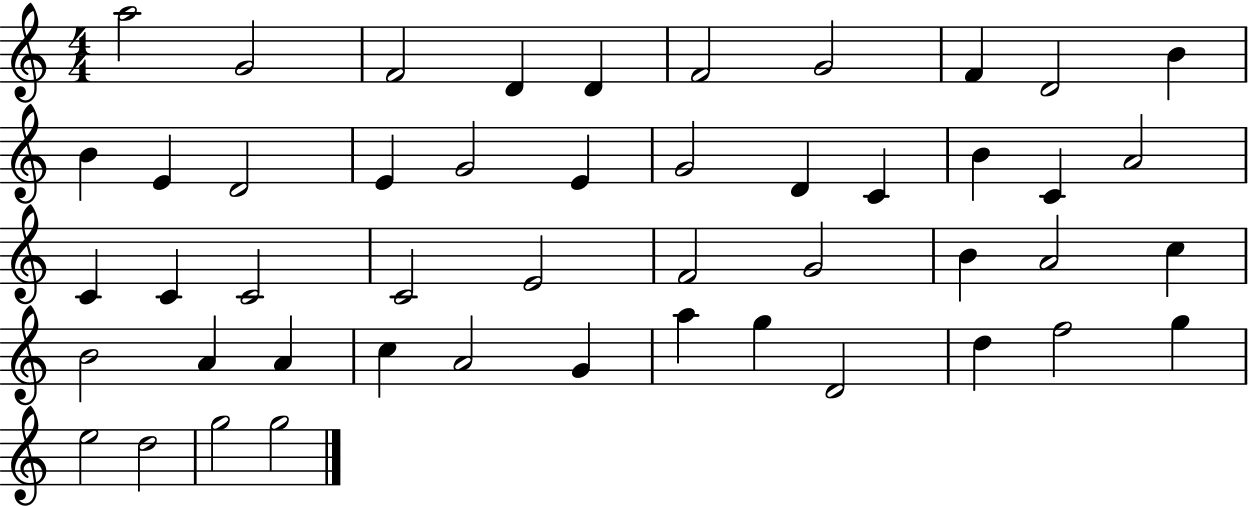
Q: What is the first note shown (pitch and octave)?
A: A5